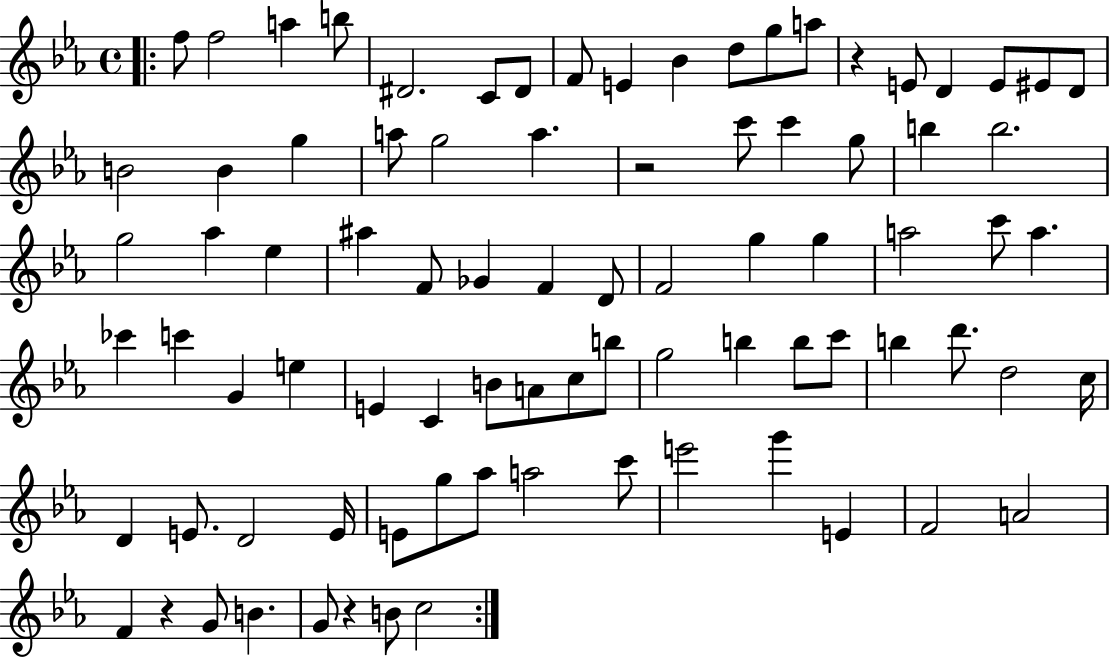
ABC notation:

X:1
T:
M:C
L:1/8
K:Eb
|: f f4 =a2 =b | ^D6 C ^D | F =E2 B2 d g =a | z2 =E D2 =E ^E D |
=B4 =B2 g2 | =a g4 =a3 | z4 c' c'2 g | =b2 =b6 |
g4 a2 e2 | ^a2 F _G2 F2 D | F4 g2 g2 | =a4 c' =a3 |
_c'2 =c'2 G2 =e2 | =E2 C2 =B =A c =b | g4 =b2 =b c' | =b2 d'3/2 d4 c/2 |
D2 =E3/2 D4 =E/2 | =E g a =a4 c' | =e'4 g'2 =E2 | F4 =A4 |
F2 z2 G =B3 | G z2 =B c4 :|